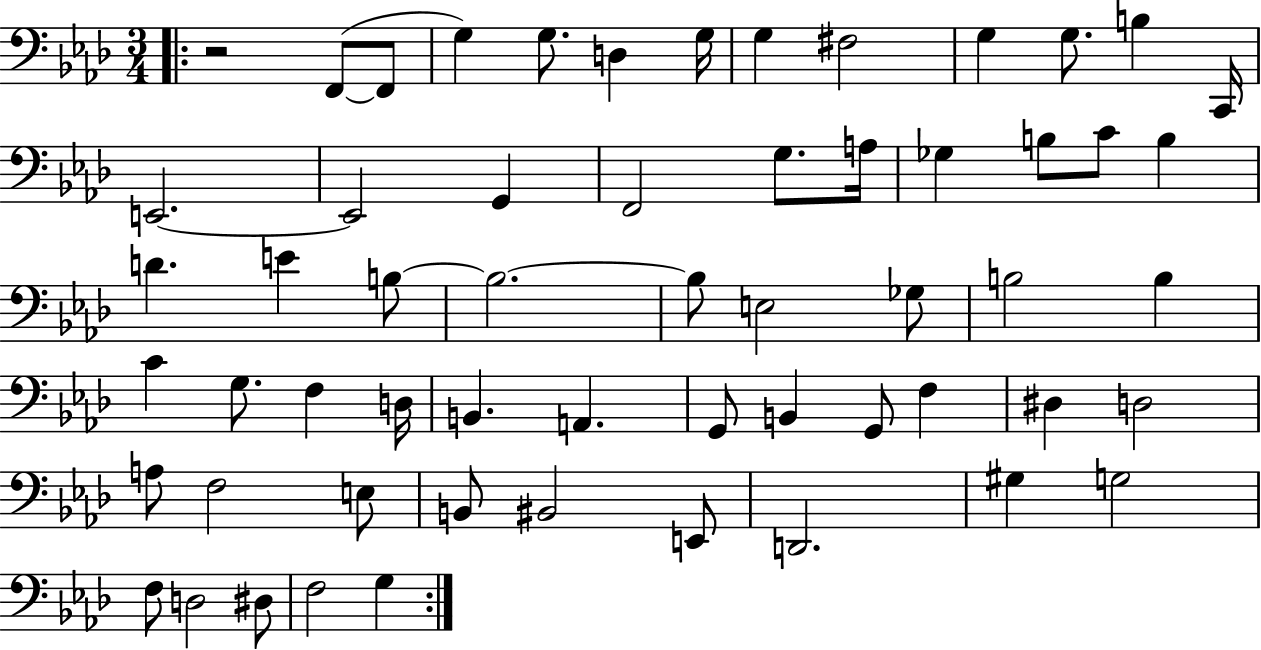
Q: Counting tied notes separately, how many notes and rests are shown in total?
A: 58